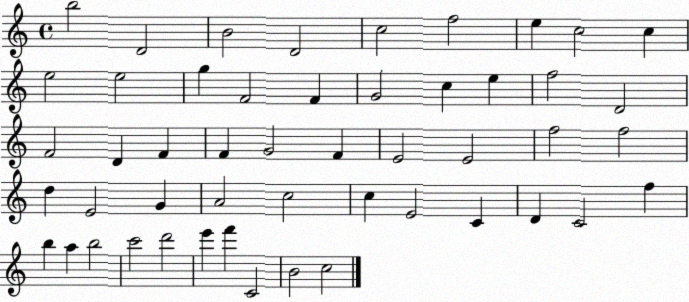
X:1
T:
M:C
L:1/8
K:C
b4 D4 | B4 D4 | c4 f4 | e2 c4 c2 |
e4 e4 | g2 F4 F2 | G4 c2 e2 | f4 D4 |
F4 D2 F2 | F2 G4 F2 | E4 E4 | f4 f4 |
d2 E4 G2 | A4 c4 | c2 E4 C2 | D2 C4 f2 |
b2 a2 b4 | c'4 d'4 | e'2 f'2 C4 | B4 c4 |]